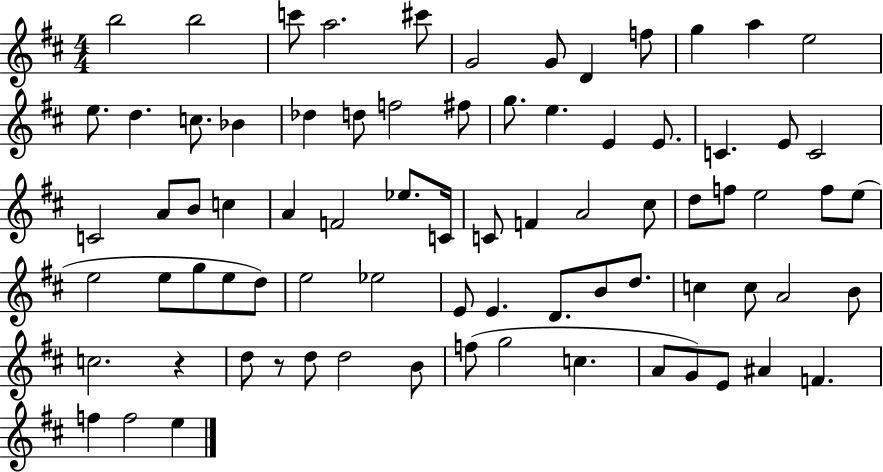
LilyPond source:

{
  \clef treble
  \numericTimeSignature
  \time 4/4
  \key d \major
  b''2 b''2 | c'''8 a''2. cis'''8 | g'2 g'8 d'4 f''8 | g''4 a''4 e''2 | \break e''8. d''4. c''8. bes'4 | des''4 d''8 f''2 fis''8 | g''8. e''4. e'4 e'8. | c'4. e'8 c'2 | \break c'2 a'8 b'8 c''4 | a'4 f'2 ees''8. c'16 | c'8 f'4 a'2 cis''8 | d''8 f''8 e''2 f''8 e''8( | \break e''2 e''8 g''8 e''8 d''8) | e''2 ees''2 | e'8 e'4. d'8. b'8 d''8. | c''4 c''8 a'2 b'8 | \break c''2. r4 | d''8 r8 d''8 d''2 b'8 | f''8( g''2 c''4. | a'8 g'8) e'8 ais'4 f'4. | \break f''4 f''2 e''4 | \bar "|."
}